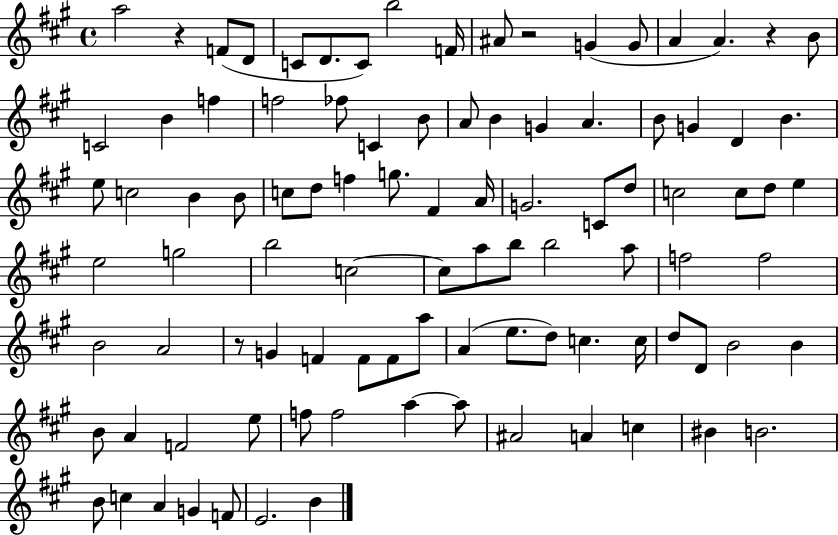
A5/h R/q F4/e D4/e C4/e D4/e. C4/e B5/h F4/s A#4/e R/h G4/q G4/e A4/q A4/q. R/q B4/e C4/h B4/q F5/q F5/h Fb5/e C4/q B4/e A4/e B4/q G4/q A4/q. B4/e G4/q D4/q B4/q. E5/e C5/h B4/q B4/e C5/e D5/e F5/q G5/e. F#4/q A4/s G4/h. C4/e D5/e C5/h C5/e D5/e E5/q E5/h G5/h B5/h C5/h C5/e A5/e B5/e B5/h A5/e F5/h F5/h B4/h A4/h R/e G4/q F4/q F4/e F4/e A5/e A4/q E5/e. D5/e C5/q. C5/s D5/e D4/e B4/h B4/q B4/e A4/q F4/h E5/e F5/e F5/h A5/q A5/e A#4/h A4/q C5/q B#4/q B4/h. B4/e C5/q A4/q G4/q F4/e E4/h. B4/q